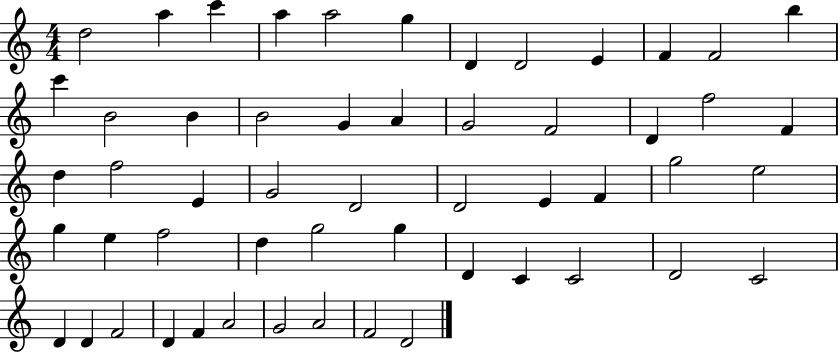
{
  \clef treble
  \numericTimeSignature
  \time 4/4
  \key c \major
  d''2 a''4 c'''4 | a''4 a''2 g''4 | d'4 d'2 e'4 | f'4 f'2 b''4 | \break c'''4 b'2 b'4 | b'2 g'4 a'4 | g'2 f'2 | d'4 f''2 f'4 | \break d''4 f''2 e'4 | g'2 d'2 | d'2 e'4 f'4 | g''2 e''2 | \break g''4 e''4 f''2 | d''4 g''2 g''4 | d'4 c'4 c'2 | d'2 c'2 | \break d'4 d'4 f'2 | d'4 f'4 a'2 | g'2 a'2 | f'2 d'2 | \break \bar "|."
}